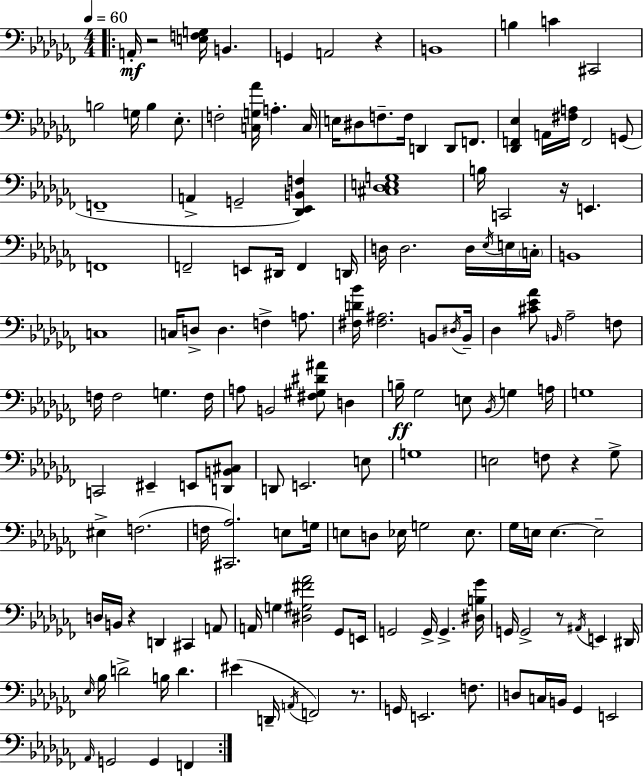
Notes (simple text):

A2/s R/h [E3,F3,G3]/s B2/q. G2/q A2/h R/q B2/w B3/q C4/q C#2/h B3/h G3/s B3/q Eb3/e. F3/h [C3,G3,Ab4]/s A3/q. C3/s E3/s D#3/e F3/e. F3/s D2/q D2/e F2/e. [Db2,F2,Eb3]/q A2/s [F#3,A3]/s F2/h G2/e F2/w A2/q G2/h [Db2,Eb2,B2,F3]/q [C#3,Db3,E3,G3]/w B3/s C2/h R/s E2/q. F2/w F2/h E2/e D#2/s F2/q D2/s D3/s D3/h. D3/s {Eb3/s} E3/s C3/s B2/w C3/w C3/s D3/e D3/q. F3/q A3/e. [F#3,D4,Bb4]/s [F#3,A#3]/h. B2/e {D#3/s} B2/s Db3/q [C#4,Eb4,Ab4]/e {B2/s} Ab3/h F3/e F3/s F3/h G3/q. F3/s A3/e B2/h [F#3,G#3,D#4,A#4]/e D3/q B3/s Gb3/h E3/e {Bb2/s} G3/q A3/s G3/w C2/h E#2/q E2/e [D2,B2,C#3]/e D2/e E2/h. E3/e G3/w E3/h F3/e R/q Gb3/e E#3/q F3/h. F3/s [C#2,Ab3]/h. E3/e G3/s E3/e D3/e Eb3/s G3/h Eb3/e. Gb3/s E3/s E3/q. E3/h D3/s B2/s R/q D2/q C#2/q A2/e A2/s G3/q [D#3,G#3,F#4,Ab4]/h Gb2/e E2/s G2/h G2/s G2/q. [D#3,B3,Gb4]/s G2/s G2/h R/e {A#2/s} E2/q D#2/s {Eb3/s} Bb3/s D4/h B3/s D4/q. E#4/q D2/s {A2/s} F2/h R/e. G2/s E2/h. F3/e. D3/e C3/s B2/s Gb2/q E2/h {Ab2/s} G2/h G2/q F2/q